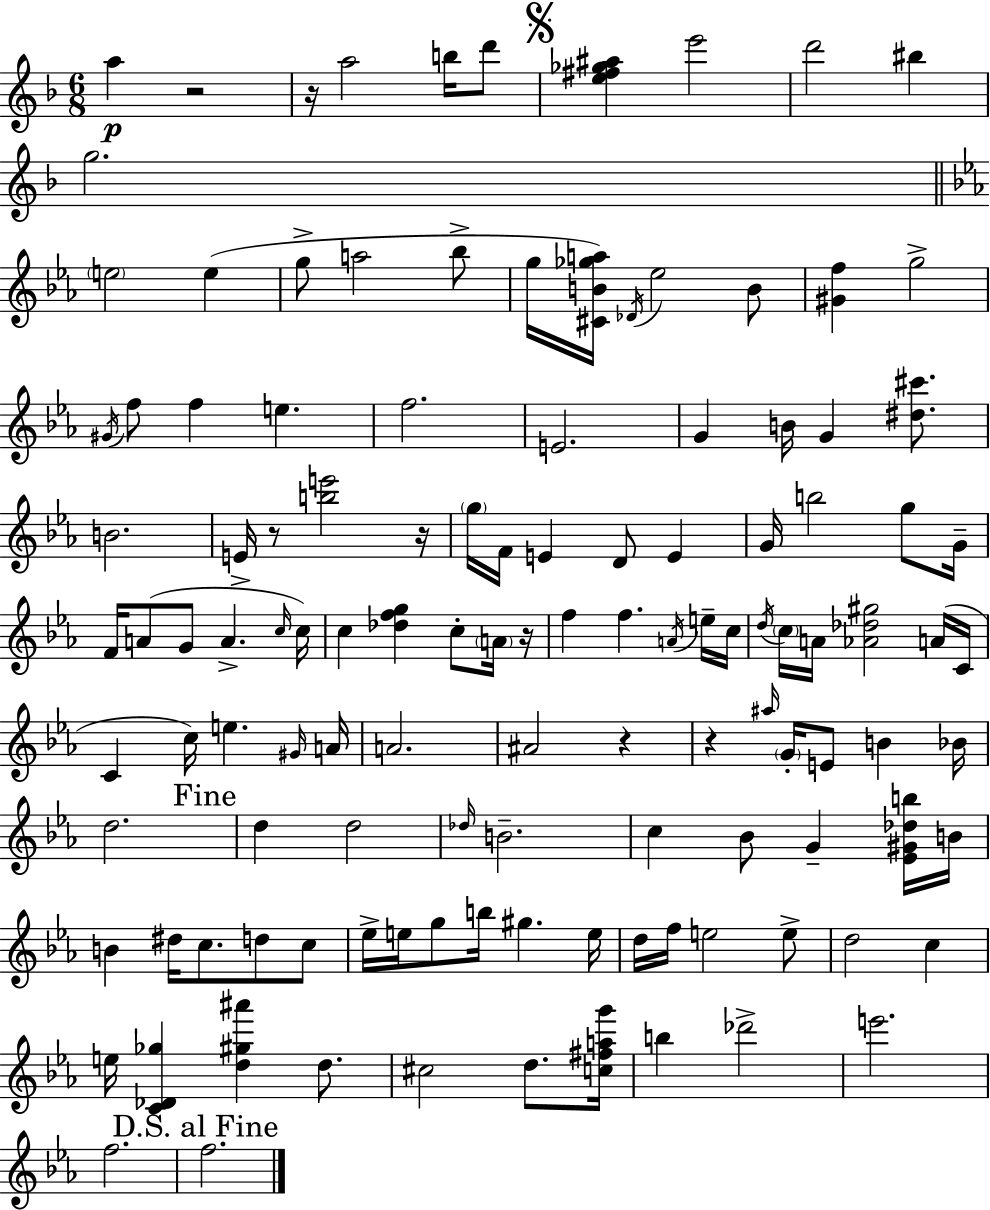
A5/q R/h R/s A5/h B5/s D6/e [E5,F#5,Gb5,A#5]/q E6/h D6/h B#5/q G5/h. E5/h E5/q G5/e A5/h Bb5/e G5/s [C#4,B4,Gb5,A5]/s {Db4/s} Eb5/h B4/e [G#4,F5]/q G5/h {G#4/s} F5/e F5/q E5/q. F5/h. E4/h. G4/q B4/s G4/q [D#5,C#6]/e. B4/h. E4/s R/e [B5,E6]/h R/s G5/s F4/s E4/q D4/e E4/q G4/s B5/h G5/e G4/s F4/s A4/e G4/e A4/q. {C5/s} C5/s C5/q [Db5,F5,G5]/q C5/e A4/s R/s F5/q F5/q. {A4/s} E5/s C5/s {D5/s} C5/s A4/s [Ab4,Db5,G#5]/h A4/s C4/s C4/q C5/s E5/q. {G#4/s} A4/s A4/h. A#4/h R/q R/q {A#5/s} G4/s E4/e B4/q Bb4/s D5/h. D5/q D5/h {Db5/s} B4/h. C5/q Bb4/e G4/q [Eb4,G#4,Db5,B5]/s B4/s B4/q D#5/s C5/e. D5/e C5/e Eb5/s E5/s G5/e B5/s G#5/q. E5/s D5/s F5/s E5/h E5/e D5/h C5/q E5/s [C4,Db4,Gb5]/q [D5,G#5,A#6]/q D5/e. C#5/h D5/e. [C5,F#5,A5,G6]/s B5/q Db6/h E6/h. F5/h. F5/h.